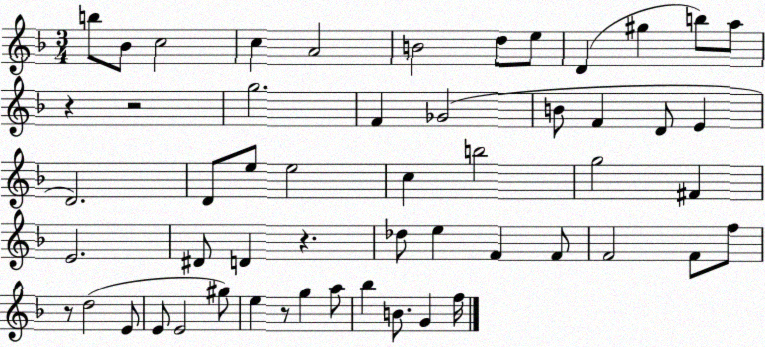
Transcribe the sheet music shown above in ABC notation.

X:1
T:
M:3/4
L:1/8
K:F
=b _B c4 | c2 A4 | =B4 d e | (D2 ^g2 =b) a |
z2 z4 | g6 | F2 (_G4 | =B F2 D E2 |
D6) | D e e4 | c2 =b4 | g4 ^F2 |
E6 | ^D =D2 z3 | _d e2 F2 F | F4 F f |
z (d4 E | E E4 ^g) | e2 z g2 a | b2 =B3/2 G2 f/2 |]